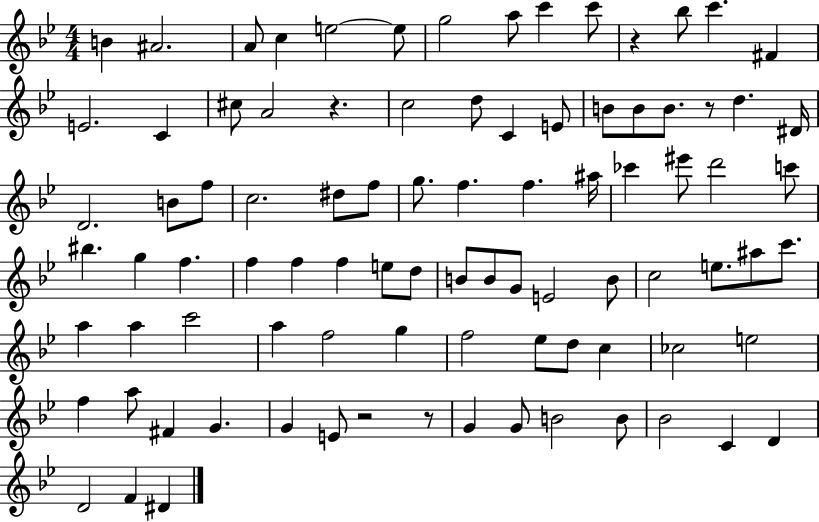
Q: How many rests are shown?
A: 5